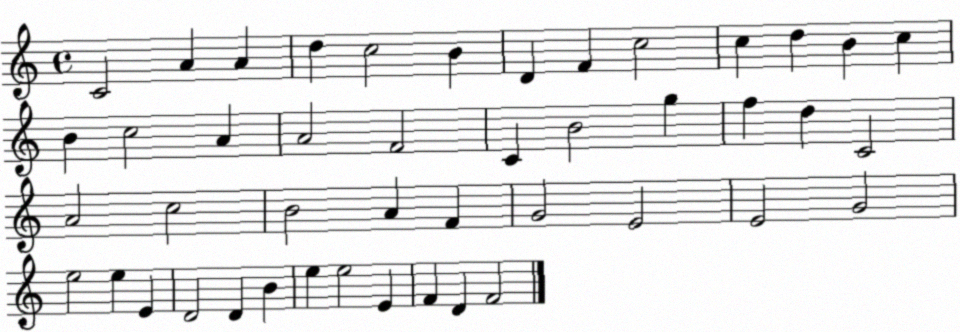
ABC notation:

X:1
T:
M:C
L:1/8
K:C
C4 A2 A2 | d2 c4 B2 | D2 F2 c4 | c2 d2 B2 c2 |
B2 c4 A2 | A4 F4 | C2 B4 g2 | f2 d2 C4 |
A4 c4 | B4 A2 F2 | G4 E4 | E4 G4 |
e4 e2 E2 | D4 D2 B2 | e2 e4 E2 | F2 D2 F4 |]